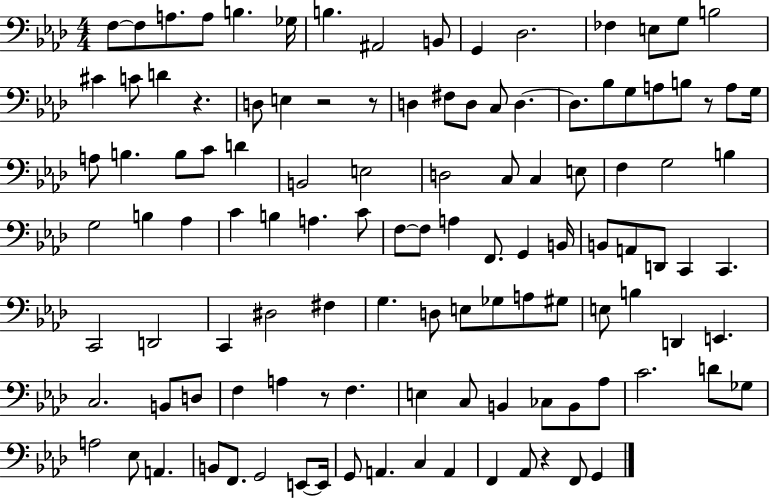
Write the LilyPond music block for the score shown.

{
  \clef bass
  \numericTimeSignature
  \time 4/4
  \key aes \major
  f8~ f8 a8. a8 b4. ges16 | b4. ais,2 b,8 | g,4 des2. | fes4 e8 g8 b2 | \break cis'4 c'8 d'4 r4. | d8 e4 r2 r8 | d4 fis8 d8 c8 d4.~ | d8. bes8 g8 a8 b8 r8 a8 g16 | \break a8 b4. b8 c'8 d'4 | b,2 e2 | d2 c8 c4 e8 | f4 g2 b4 | \break g2 b4 aes4 | c'4 b4 a4. c'8 | f8~ f8 a4 f,8. g,4 b,16 | b,8 a,8 d,8 c,4 c,4. | \break c,2 d,2 | c,4 dis2 fis4 | g4. d8 e8 ges8 a8 gis8 | e8 b4 d,4 e,4. | \break c2. b,8 d8 | f4 a4 r8 f4. | e4 c8 b,4 ces8 b,8 aes8 | c'2. d'8 ges8 | \break a2 ees8 a,4. | b,8 f,8. g,2 e,8~ e,16 | g,8 a,4. c4 a,4 | f,4 aes,8 r4 f,8 g,4 | \break \bar "|."
}